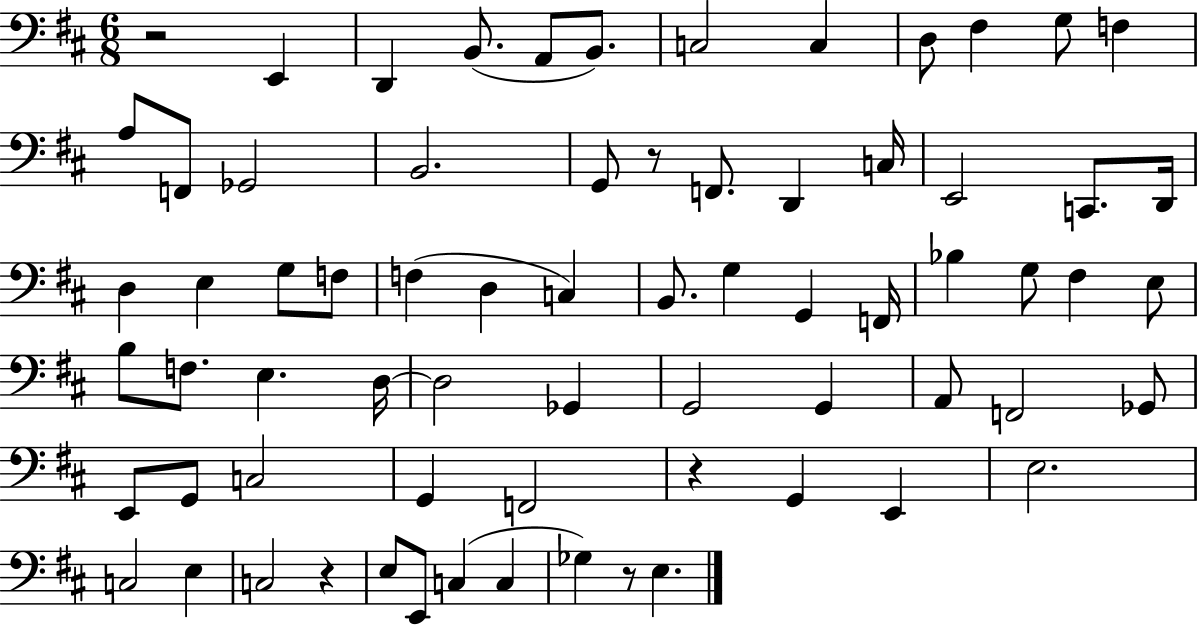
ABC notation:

X:1
T:
M:6/8
L:1/8
K:D clef=bass
z4 E,,2 | D,,2 (B,,3/2 A,, B,,3/2) | =C,4 =C,2 | D, F,2 G, =F,2 |
A, =F,, _G,,4 | B,,6 | G,, z =F,,3/2 D,,2 =C,/2 | E,,4 =C,,3/2 D,,/2 |
D,2 E,2 G, =F, | (=F,2 D,2 =C,2) | B,,3/2 G,2 G,,2 =F,,/2 | _B,2 G, F,2 E, |
B, =F,3/2 E,3 D,/2- | D,4 _G,,2 | G,,4 G,,2 | A,, =F,,4 _G,, |
E,, G,, =C,4 | G,,2 =F,,4 | z2 G,,2 E,,2 | E,6 |
=C,4 E,2 | =C,4 z2 | E, E,, (=C,2 =C,2 | _G,2) z E,3 |]